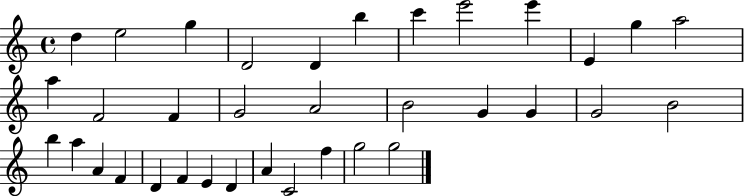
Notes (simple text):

D5/q E5/h G5/q D4/h D4/q B5/q C6/q E6/h E6/q E4/q G5/q A5/h A5/q F4/h F4/q G4/h A4/h B4/h G4/q G4/q G4/h B4/h B5/q A5/q A4/q F4/q D4/q F4/q E4/q D4/q A4/q C4/h F5/q G5/h G5/h